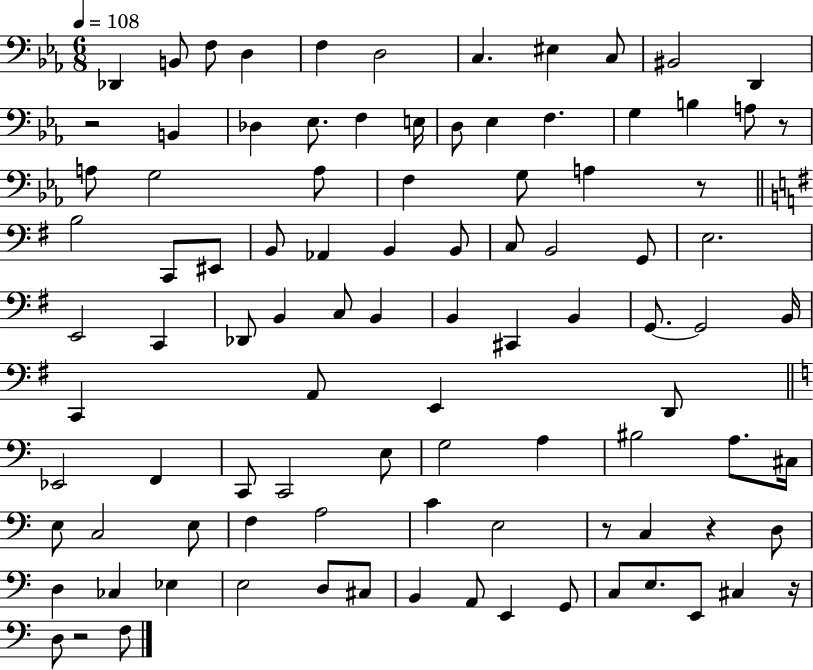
X:1
T:
M:6/8
L:1/8
Q:1/4=108
K:Eb clef=bass
_D,,2 =B,, F, =D,2 | F,2 D,4 | C,3 ^E,2 C, | ^B,,4 D,,2 |
z4 =B,,2 | _D,2 E,3/2 F,2 =E,/2 | D, E,2 F,3 | G,2 =B,2 =A, z |
=A, G,4 =A, | F,2 G, =A,2 z ||
K:G clef=bass
B,4 C,, ^E,, | B,, _A,,2 B,,2 B,, | C, B,,4 G,, | E,6 |
E,,4 C,,2 | _D,, B,,2 C, B,,2 | B,,2 ^C,,2 B,,2 | G,,3/2- G,,4 B,,/2 |
C,,2 A,, E,,2 D,, ||
K:Am clef=bass
_E,,4 F,,2 | C,, C,,4 E, | G,4 A,2 | ^B,4 A,3/2 ^C,/2 |
E, C,4 E, | F,2 A,4 | C2 E,4 | z C,2 z2 D, |
D,2 _C,2 _E,2 | E,4 D, ^C, | B,,2 A,, E,,2 G,, | C, E,3/2 E,, ^C,2 z/2 |
D, z4 F, |]